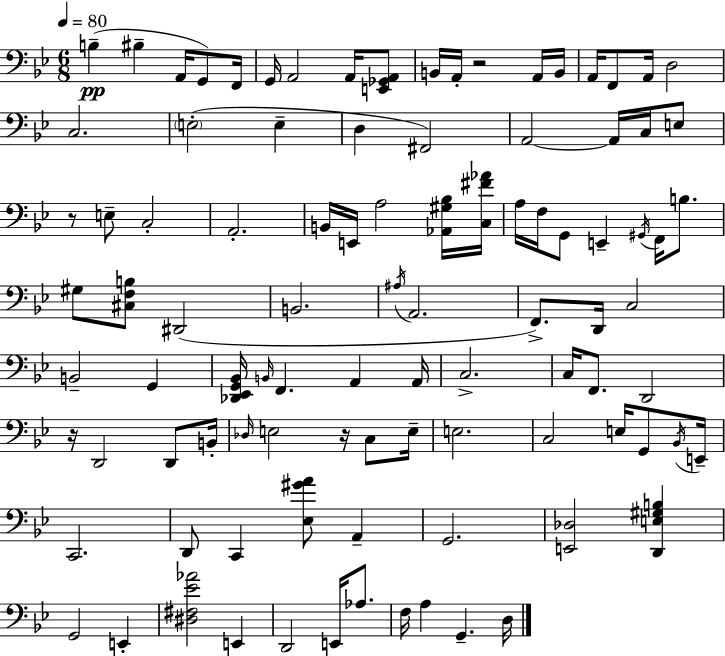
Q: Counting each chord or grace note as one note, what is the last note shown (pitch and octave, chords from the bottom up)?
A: D3